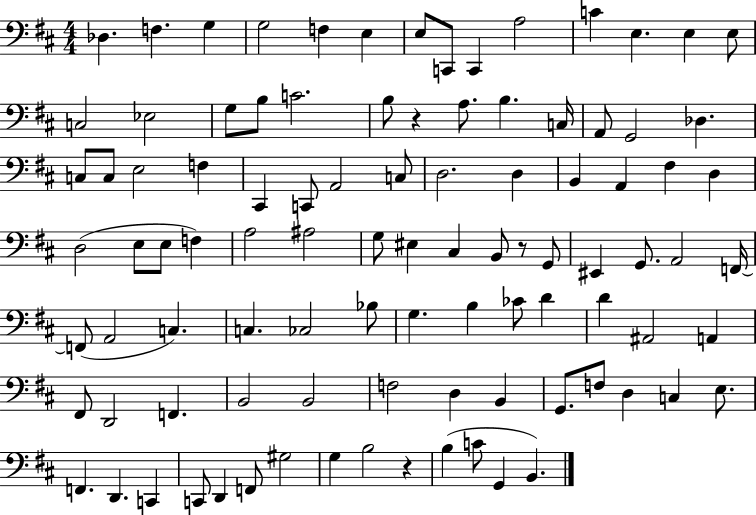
Db3/q. F3/q. G3/q G3/h F3/q E3/q E3/e C2/e C2/q A3/h C4/q E3/q. E3/q E3/e C3/h Eb3/h G3/e B3/e C4/h. B3/e R/q A3/e. B3/q. C3/s A2/e G2/h Db3/q. C3/e C3/e E3/h F3/q C#2/q C2/e A2/h C3/e D3/h. D3/q B2/q A2/q F#3/q D3/q D3/h E3/e E3/e F3/q A3/h A#3/h G3/e E#3/q C#3/q B2/e R/e G2/e E#2/q G2/e. A2/h F2/s F2/e A2/h C3/q. C3/q. Cb3/h Bb3/e G3/q. B3/q Cb4/e D4/q D4/q A#2/h A2/q F#2/e D2/h F2/q. B2/h B2/h F3/h D3/q B2/q G2/e. F3/e D3/q C3/q E3/e. F2/q. D2/q. C2/q C2/e D2/q F2/e G#3/h G3/q B3/h R/q B3/q C4/e G2/q B2/q.